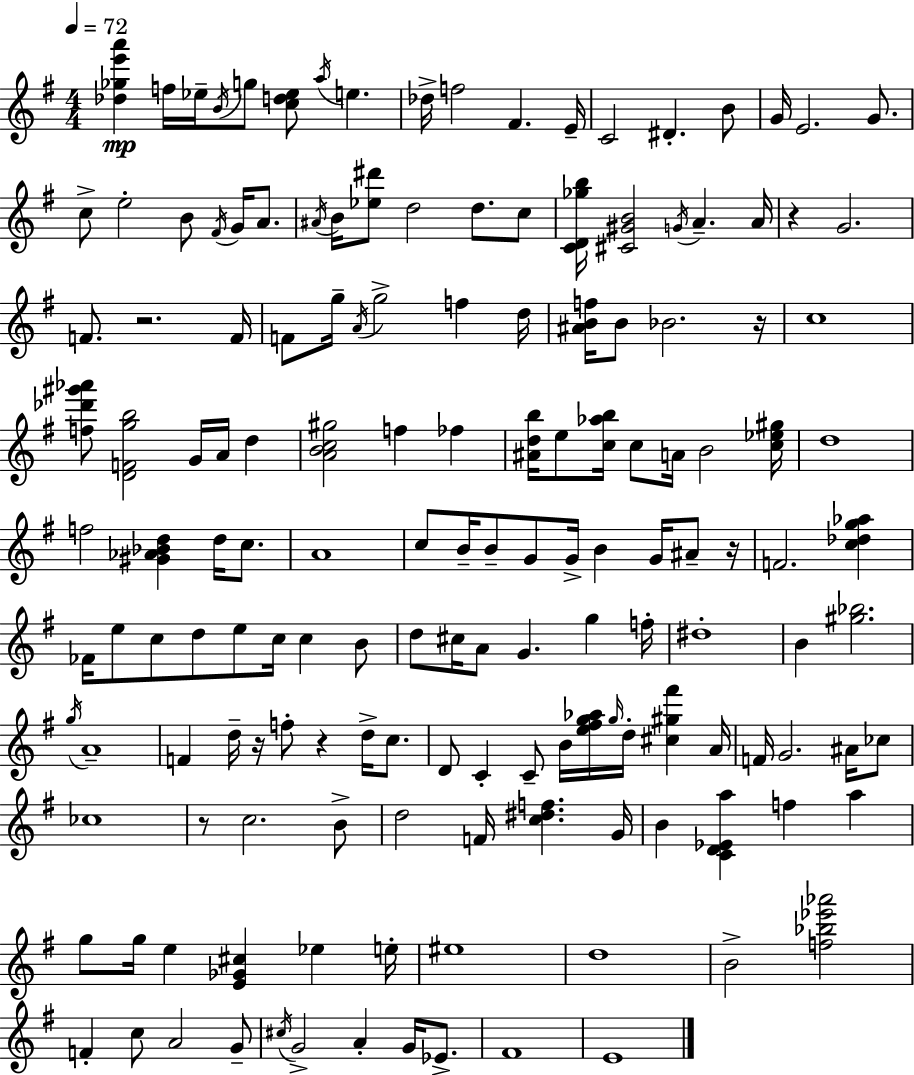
[Db5,Gb5,E6,A6]/q F5/s Eb5/s {B4/s} G5/e [C5,D5,Eb5]/e {A5/s} E5/q. Db5/s F5/h F#4/q. E4/s C4/h D#4/q. B4/e G4/s E4/h. G4/e. C5/e E5/h B4/e {F#4/s} G4/s A4/e. {A#4/s} B4/s [Eb5,D#6]/e D5/h D5/e. C5/e [C4,D4,Gb5,B5]/s [C#4,G#4,B4]/h {G4/s} A4/q. A4/s R/q G4/h. F4/e. R/h. F4/s F4/e G5/s {A4/s} G5/h F5/q D5/s [A#4,B4,F5]/s B4/e Bb4/h. R/s C5/w [F5,Db6,G#6,Ab6]/e [D4,F4,G5,B5]/h G4/s A4/s D5/q [A4,B4,C5,G#5]/h F5/q Fb5/q [A#4,D5,B5]/s E5/e [C5,Ab5,B5]/s C5/e A4/s B4/h [C5,Eb5,G#5]/s D5/w F5/h [G#4,Ab4,Bb4,D5]/q D5/s C5/e. A4/w C5/e B4/s B4/e G4/e G4/s B4/q G4/s A#4/e R/s F4/h. [C5,Db5,G5,Ab5]/q Fb4/s E5/e C5/e D5/e E5/e C5/s C5/q B4/e D5/e C#5/s A4/e G4/q. G5/q F5/s D#5/w B4/q [G#5,Bb5]/h. {G5/s} A4/w F4/q D5/s R/s F5/e R/q D5/s C5/e. D4/e C4/q C4/e B4/s [E5,F#5,G5,Ab5]/s {G5/s} D5/s [C#5,G#5,F#6]/q A4/s F4/s G4/h. A#4/s Cb5/e Cb5/w R/e C5/h. B4/e D5/h F4/s [C5,D#5,F5]/q. G4/s B4/q [C4,D4,Eb4,A5]/q F5/q A5/q G5/e G5/s E5/q [E4,Gb4,C#5]/q Eb5/q E5/s E#5/w D5/w B4/h [F5,Bb5,Eb6,Ab6]/h F4/q C5/e A4/h G4/e {C#5/s} G4/h A4/q G4/s Eb4/e. F#4/w E4/w